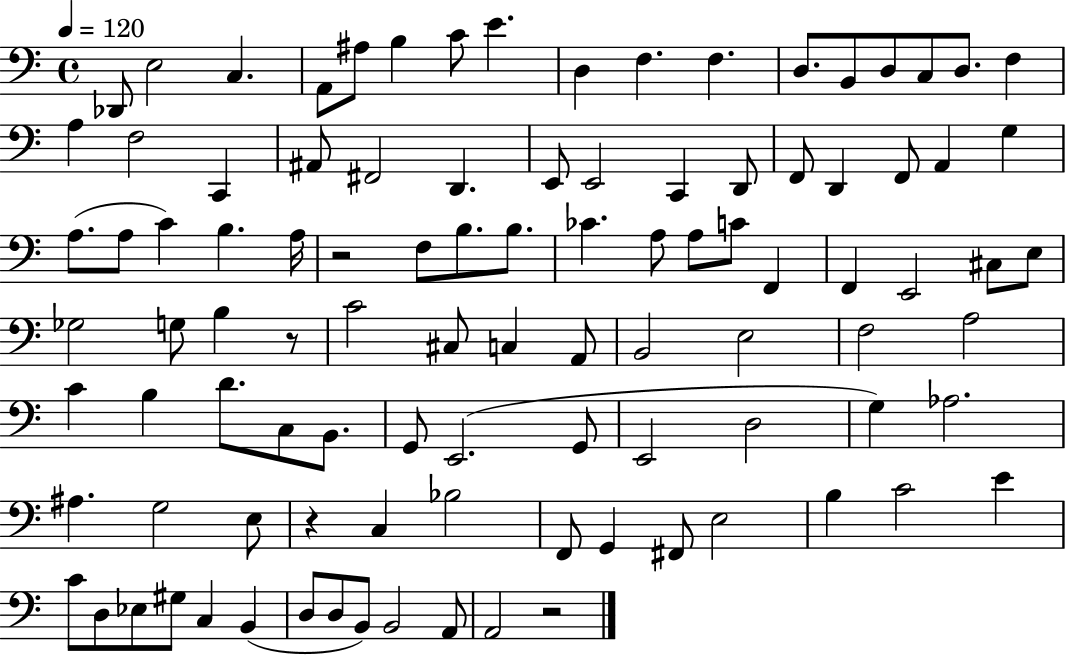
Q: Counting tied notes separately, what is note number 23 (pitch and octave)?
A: D2